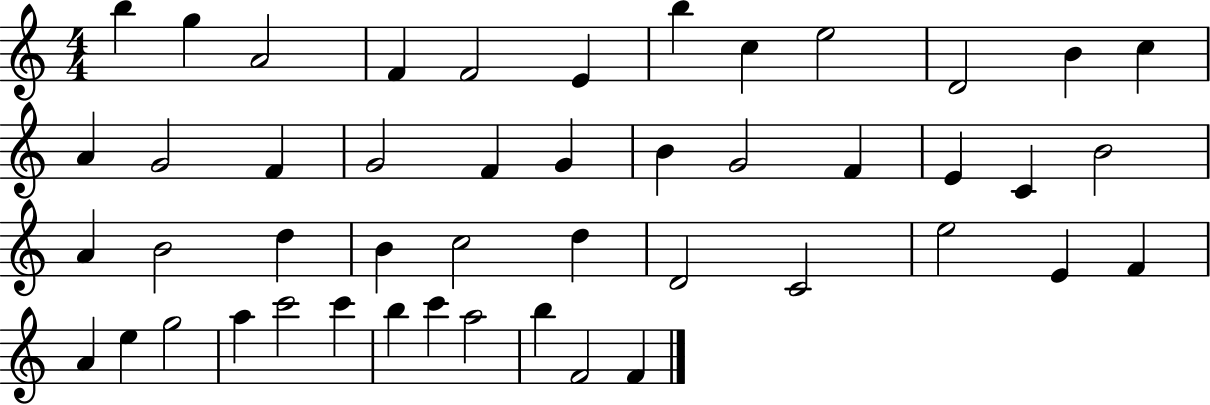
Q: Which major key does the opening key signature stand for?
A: C major